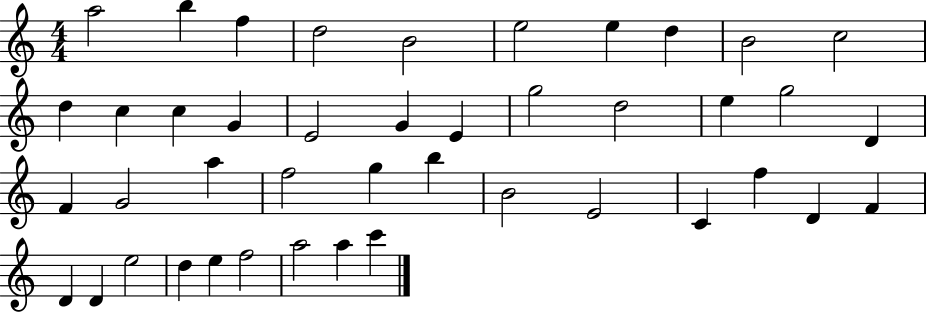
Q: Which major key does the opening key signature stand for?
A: C major